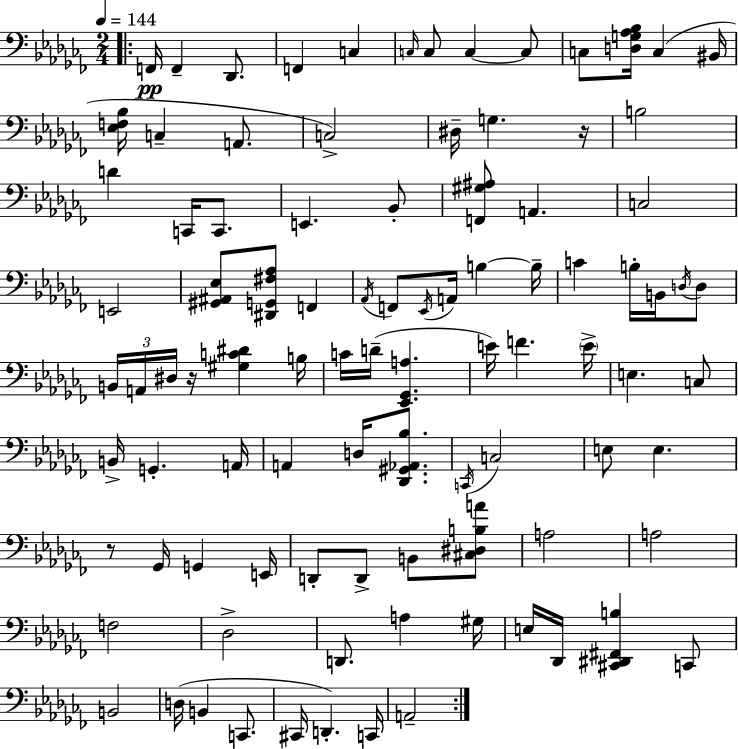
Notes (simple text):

F2/s F2/q Db2/e. F2/q C3/q {C3/s} C3/e C3/q C3/e C3/e [D3,G3,Ab3,Bb3]/s C3/q B#2/s [Eb3,F3,Bb3]/s C3/q A2/e. C3/h D#3/s G3/q. R/s B3/h D4/q C2/s C2/e. E2/q. Bb2/e [F2,G#3,A#3]/e A2/q. C3/h E2/h [G#2,A#2,Eb3]/e [D#2,G2,F#3,Ab3]/e F2/q {Ab2/s} F2/e {Eb2/s} A2/s B3/q B3/s C4/q B3/s B2/s {D3/s} D3/e 3(B2/s A2/s D#3/s) R/s [G#3,C4,D#4]/q B3/s C4/s D4/s [Eb2,Gb2,A3]/q. E4/s F4/q. E4/s E3/q. C3/e B2/s G2/q. A2/s A2/q D3/s [Db2,G#2,Ab2,Bb3]/e. {C2/s} C3/h E3/e E3/q. R/e Gb2/s G2/q E2/s D2/e D2/e B2/e [C#3,D#3,B3,A4]/e A3/h A3/h F3/h Db3/h D2/e. A3/q G#3/s E3/s Db2/s [C#2,D#2,F#2,B3]/q C2/e B2/h D3/s B2/q C2/e. C#2/s D2/q. C2/s A2/h